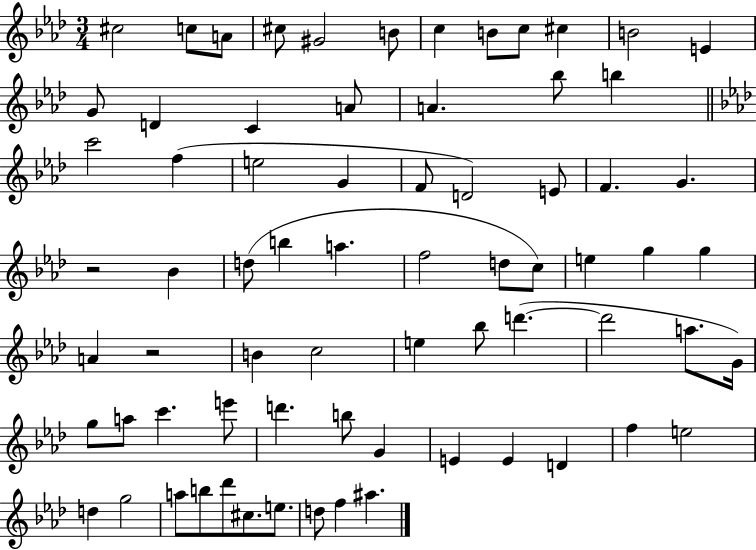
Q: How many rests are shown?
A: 2